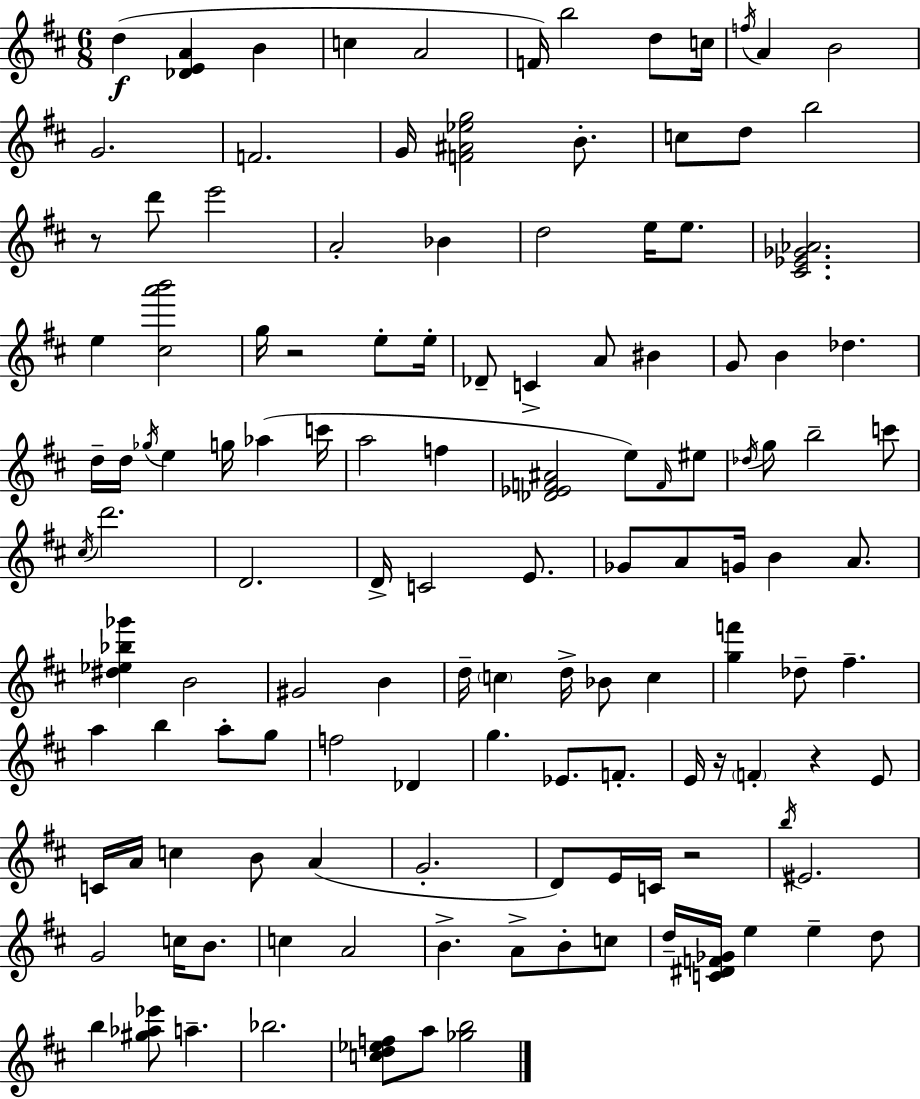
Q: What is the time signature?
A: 6/8